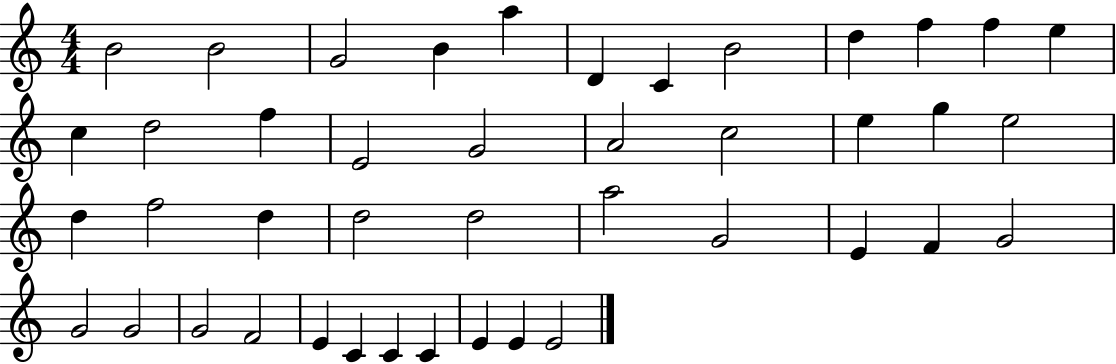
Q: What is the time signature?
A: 4/4